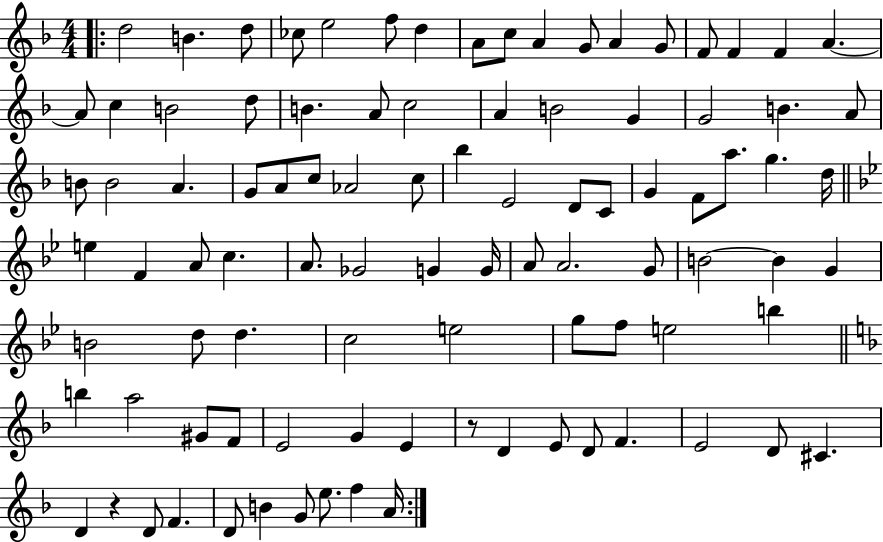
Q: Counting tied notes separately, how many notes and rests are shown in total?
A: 95